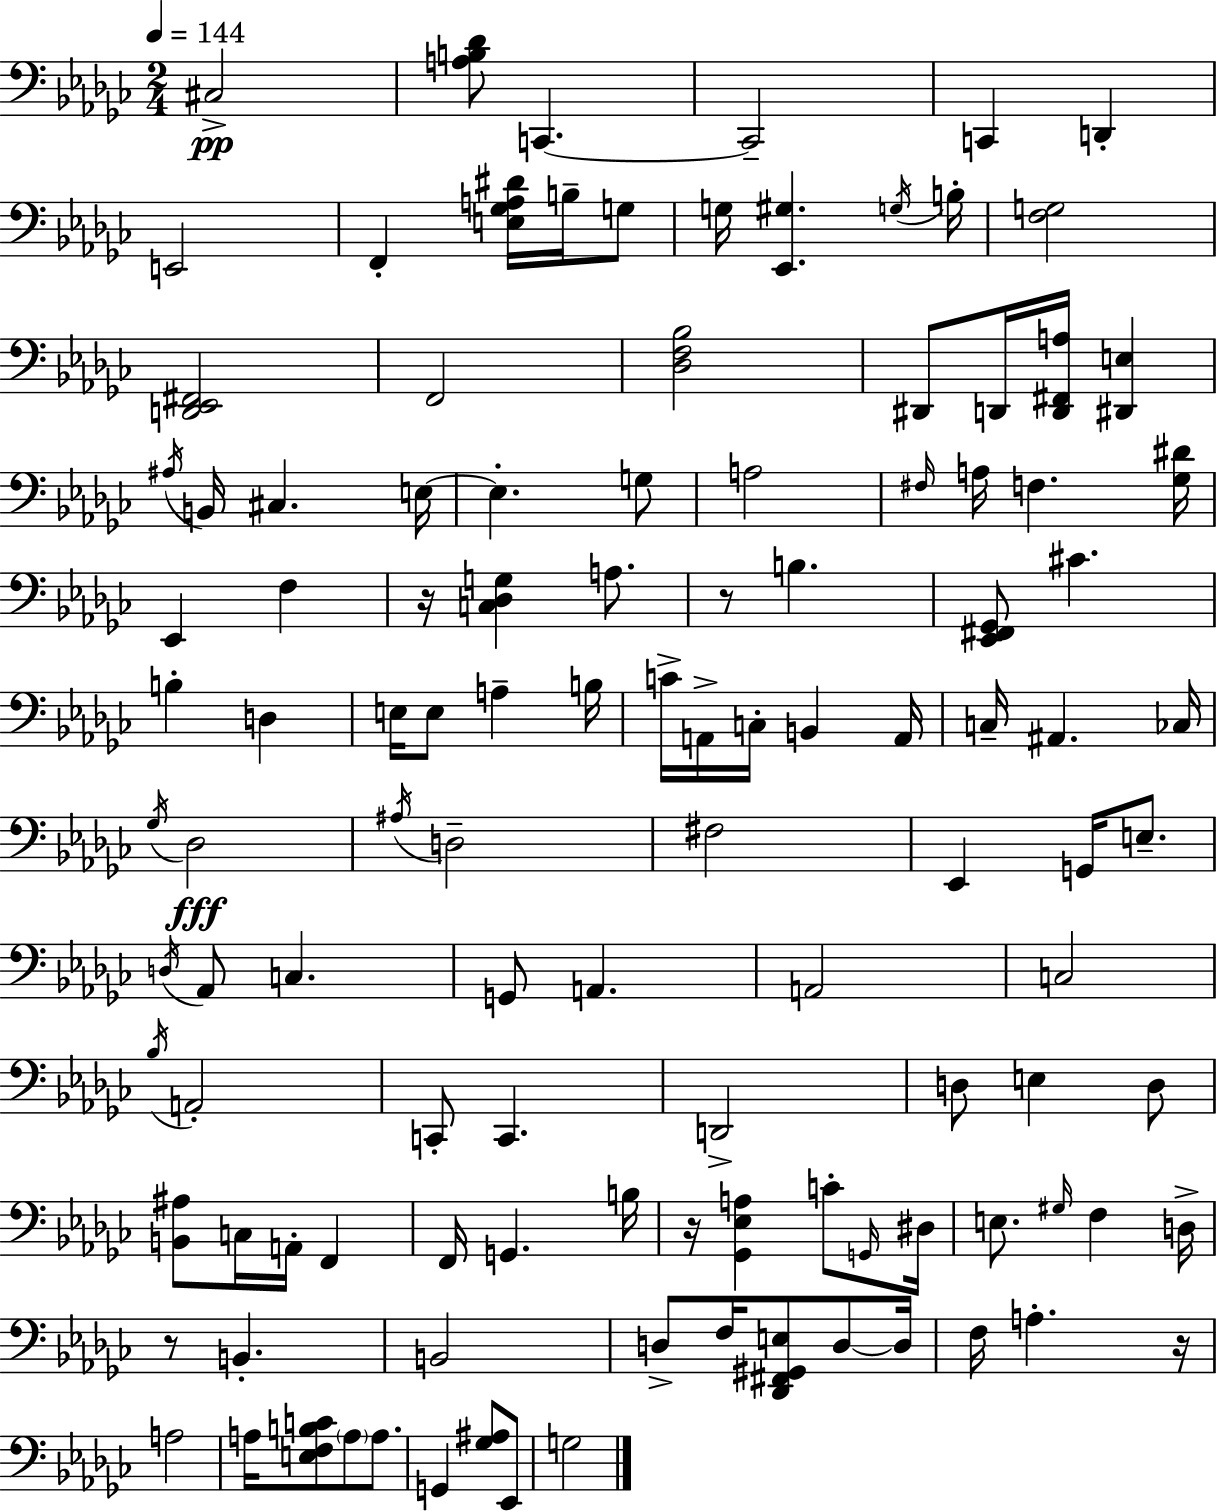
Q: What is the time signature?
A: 2/4